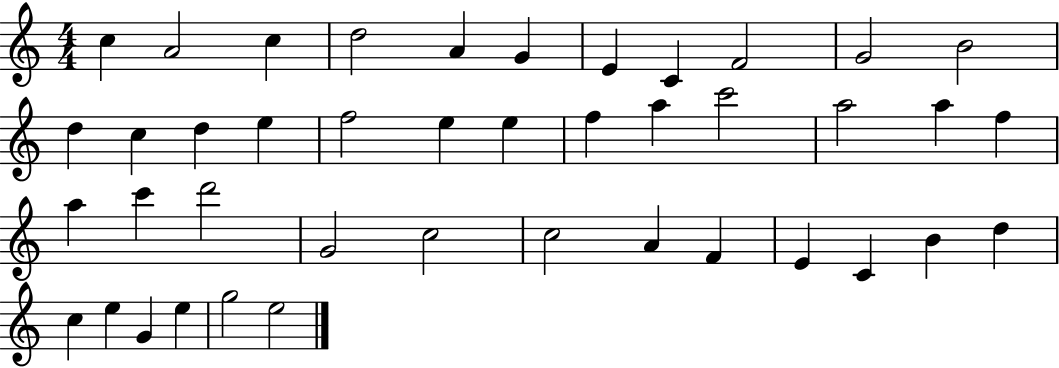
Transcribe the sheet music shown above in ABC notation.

X:1
T:
M:4/4
L:1/8
K:C
c2 A4 c2 | d4 A2 G2 | E2 C2 F4 | G4 B4 |
d2 c2 d2 e2 | f4 e2 e2 | f2 a2 c'4 | a4 a2 f2 |
a2 c'2 d'4 | G4 c4 | c4 A2 F2 | E2 C2 B2 d2 |
c2 e2 G2 e2 | g4 e4 |]